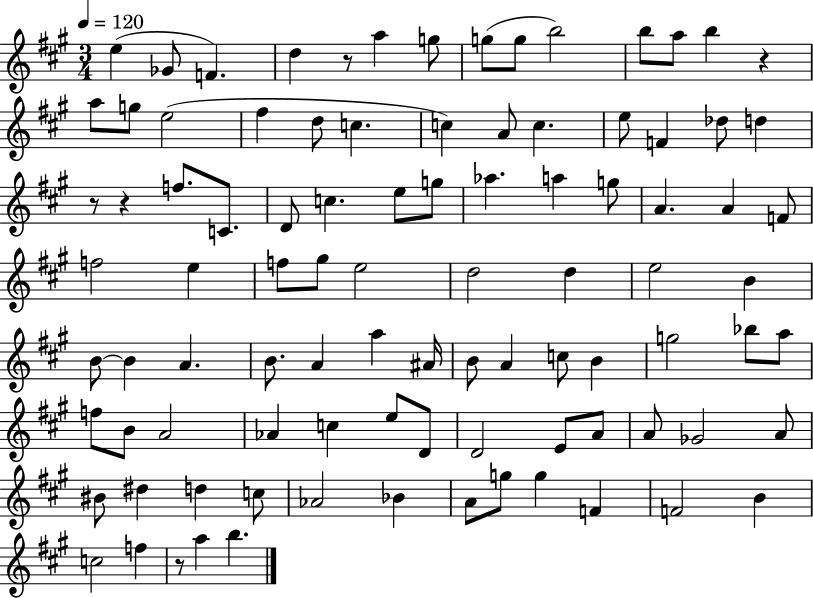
E5/q Gb4/e F4/q. D5/q R/e A5/q G5/e G5/e G5/e B5/h B5/e A5/e B5/q R/q A5/e G5/e E5/h F#5/q D5/e C5/q. C5/q A4/e C5/q. E5/e F4/q Db5/e D5/q R/e R/q F5/e. C4/e. D4/e C5/q. E5/e G5/e Ab5/q. A5/q G5/e A4/q. A4/q F4/e F5/h E5/q F5/e G#5/e E5/h D5/h D5/q E5/h B4/q B4/e B4/q A4/q. B4/e. A4/q A5/q A#4/s B4/e A4/q C5/e B4/q G5/h Bb5/e A5/e F5/e B4/e A4/h Ab4/q C5/q E5/e D4/e D4/h E4/e A4/e A4/e Gb4/h A4/e B#4/e D#5/q D5/q C5/e Ab4/h Bb4/q A4/e G5/e G5/q F4/q F4/h B4/q C5/h F5/q R/e A5/q B5/q.